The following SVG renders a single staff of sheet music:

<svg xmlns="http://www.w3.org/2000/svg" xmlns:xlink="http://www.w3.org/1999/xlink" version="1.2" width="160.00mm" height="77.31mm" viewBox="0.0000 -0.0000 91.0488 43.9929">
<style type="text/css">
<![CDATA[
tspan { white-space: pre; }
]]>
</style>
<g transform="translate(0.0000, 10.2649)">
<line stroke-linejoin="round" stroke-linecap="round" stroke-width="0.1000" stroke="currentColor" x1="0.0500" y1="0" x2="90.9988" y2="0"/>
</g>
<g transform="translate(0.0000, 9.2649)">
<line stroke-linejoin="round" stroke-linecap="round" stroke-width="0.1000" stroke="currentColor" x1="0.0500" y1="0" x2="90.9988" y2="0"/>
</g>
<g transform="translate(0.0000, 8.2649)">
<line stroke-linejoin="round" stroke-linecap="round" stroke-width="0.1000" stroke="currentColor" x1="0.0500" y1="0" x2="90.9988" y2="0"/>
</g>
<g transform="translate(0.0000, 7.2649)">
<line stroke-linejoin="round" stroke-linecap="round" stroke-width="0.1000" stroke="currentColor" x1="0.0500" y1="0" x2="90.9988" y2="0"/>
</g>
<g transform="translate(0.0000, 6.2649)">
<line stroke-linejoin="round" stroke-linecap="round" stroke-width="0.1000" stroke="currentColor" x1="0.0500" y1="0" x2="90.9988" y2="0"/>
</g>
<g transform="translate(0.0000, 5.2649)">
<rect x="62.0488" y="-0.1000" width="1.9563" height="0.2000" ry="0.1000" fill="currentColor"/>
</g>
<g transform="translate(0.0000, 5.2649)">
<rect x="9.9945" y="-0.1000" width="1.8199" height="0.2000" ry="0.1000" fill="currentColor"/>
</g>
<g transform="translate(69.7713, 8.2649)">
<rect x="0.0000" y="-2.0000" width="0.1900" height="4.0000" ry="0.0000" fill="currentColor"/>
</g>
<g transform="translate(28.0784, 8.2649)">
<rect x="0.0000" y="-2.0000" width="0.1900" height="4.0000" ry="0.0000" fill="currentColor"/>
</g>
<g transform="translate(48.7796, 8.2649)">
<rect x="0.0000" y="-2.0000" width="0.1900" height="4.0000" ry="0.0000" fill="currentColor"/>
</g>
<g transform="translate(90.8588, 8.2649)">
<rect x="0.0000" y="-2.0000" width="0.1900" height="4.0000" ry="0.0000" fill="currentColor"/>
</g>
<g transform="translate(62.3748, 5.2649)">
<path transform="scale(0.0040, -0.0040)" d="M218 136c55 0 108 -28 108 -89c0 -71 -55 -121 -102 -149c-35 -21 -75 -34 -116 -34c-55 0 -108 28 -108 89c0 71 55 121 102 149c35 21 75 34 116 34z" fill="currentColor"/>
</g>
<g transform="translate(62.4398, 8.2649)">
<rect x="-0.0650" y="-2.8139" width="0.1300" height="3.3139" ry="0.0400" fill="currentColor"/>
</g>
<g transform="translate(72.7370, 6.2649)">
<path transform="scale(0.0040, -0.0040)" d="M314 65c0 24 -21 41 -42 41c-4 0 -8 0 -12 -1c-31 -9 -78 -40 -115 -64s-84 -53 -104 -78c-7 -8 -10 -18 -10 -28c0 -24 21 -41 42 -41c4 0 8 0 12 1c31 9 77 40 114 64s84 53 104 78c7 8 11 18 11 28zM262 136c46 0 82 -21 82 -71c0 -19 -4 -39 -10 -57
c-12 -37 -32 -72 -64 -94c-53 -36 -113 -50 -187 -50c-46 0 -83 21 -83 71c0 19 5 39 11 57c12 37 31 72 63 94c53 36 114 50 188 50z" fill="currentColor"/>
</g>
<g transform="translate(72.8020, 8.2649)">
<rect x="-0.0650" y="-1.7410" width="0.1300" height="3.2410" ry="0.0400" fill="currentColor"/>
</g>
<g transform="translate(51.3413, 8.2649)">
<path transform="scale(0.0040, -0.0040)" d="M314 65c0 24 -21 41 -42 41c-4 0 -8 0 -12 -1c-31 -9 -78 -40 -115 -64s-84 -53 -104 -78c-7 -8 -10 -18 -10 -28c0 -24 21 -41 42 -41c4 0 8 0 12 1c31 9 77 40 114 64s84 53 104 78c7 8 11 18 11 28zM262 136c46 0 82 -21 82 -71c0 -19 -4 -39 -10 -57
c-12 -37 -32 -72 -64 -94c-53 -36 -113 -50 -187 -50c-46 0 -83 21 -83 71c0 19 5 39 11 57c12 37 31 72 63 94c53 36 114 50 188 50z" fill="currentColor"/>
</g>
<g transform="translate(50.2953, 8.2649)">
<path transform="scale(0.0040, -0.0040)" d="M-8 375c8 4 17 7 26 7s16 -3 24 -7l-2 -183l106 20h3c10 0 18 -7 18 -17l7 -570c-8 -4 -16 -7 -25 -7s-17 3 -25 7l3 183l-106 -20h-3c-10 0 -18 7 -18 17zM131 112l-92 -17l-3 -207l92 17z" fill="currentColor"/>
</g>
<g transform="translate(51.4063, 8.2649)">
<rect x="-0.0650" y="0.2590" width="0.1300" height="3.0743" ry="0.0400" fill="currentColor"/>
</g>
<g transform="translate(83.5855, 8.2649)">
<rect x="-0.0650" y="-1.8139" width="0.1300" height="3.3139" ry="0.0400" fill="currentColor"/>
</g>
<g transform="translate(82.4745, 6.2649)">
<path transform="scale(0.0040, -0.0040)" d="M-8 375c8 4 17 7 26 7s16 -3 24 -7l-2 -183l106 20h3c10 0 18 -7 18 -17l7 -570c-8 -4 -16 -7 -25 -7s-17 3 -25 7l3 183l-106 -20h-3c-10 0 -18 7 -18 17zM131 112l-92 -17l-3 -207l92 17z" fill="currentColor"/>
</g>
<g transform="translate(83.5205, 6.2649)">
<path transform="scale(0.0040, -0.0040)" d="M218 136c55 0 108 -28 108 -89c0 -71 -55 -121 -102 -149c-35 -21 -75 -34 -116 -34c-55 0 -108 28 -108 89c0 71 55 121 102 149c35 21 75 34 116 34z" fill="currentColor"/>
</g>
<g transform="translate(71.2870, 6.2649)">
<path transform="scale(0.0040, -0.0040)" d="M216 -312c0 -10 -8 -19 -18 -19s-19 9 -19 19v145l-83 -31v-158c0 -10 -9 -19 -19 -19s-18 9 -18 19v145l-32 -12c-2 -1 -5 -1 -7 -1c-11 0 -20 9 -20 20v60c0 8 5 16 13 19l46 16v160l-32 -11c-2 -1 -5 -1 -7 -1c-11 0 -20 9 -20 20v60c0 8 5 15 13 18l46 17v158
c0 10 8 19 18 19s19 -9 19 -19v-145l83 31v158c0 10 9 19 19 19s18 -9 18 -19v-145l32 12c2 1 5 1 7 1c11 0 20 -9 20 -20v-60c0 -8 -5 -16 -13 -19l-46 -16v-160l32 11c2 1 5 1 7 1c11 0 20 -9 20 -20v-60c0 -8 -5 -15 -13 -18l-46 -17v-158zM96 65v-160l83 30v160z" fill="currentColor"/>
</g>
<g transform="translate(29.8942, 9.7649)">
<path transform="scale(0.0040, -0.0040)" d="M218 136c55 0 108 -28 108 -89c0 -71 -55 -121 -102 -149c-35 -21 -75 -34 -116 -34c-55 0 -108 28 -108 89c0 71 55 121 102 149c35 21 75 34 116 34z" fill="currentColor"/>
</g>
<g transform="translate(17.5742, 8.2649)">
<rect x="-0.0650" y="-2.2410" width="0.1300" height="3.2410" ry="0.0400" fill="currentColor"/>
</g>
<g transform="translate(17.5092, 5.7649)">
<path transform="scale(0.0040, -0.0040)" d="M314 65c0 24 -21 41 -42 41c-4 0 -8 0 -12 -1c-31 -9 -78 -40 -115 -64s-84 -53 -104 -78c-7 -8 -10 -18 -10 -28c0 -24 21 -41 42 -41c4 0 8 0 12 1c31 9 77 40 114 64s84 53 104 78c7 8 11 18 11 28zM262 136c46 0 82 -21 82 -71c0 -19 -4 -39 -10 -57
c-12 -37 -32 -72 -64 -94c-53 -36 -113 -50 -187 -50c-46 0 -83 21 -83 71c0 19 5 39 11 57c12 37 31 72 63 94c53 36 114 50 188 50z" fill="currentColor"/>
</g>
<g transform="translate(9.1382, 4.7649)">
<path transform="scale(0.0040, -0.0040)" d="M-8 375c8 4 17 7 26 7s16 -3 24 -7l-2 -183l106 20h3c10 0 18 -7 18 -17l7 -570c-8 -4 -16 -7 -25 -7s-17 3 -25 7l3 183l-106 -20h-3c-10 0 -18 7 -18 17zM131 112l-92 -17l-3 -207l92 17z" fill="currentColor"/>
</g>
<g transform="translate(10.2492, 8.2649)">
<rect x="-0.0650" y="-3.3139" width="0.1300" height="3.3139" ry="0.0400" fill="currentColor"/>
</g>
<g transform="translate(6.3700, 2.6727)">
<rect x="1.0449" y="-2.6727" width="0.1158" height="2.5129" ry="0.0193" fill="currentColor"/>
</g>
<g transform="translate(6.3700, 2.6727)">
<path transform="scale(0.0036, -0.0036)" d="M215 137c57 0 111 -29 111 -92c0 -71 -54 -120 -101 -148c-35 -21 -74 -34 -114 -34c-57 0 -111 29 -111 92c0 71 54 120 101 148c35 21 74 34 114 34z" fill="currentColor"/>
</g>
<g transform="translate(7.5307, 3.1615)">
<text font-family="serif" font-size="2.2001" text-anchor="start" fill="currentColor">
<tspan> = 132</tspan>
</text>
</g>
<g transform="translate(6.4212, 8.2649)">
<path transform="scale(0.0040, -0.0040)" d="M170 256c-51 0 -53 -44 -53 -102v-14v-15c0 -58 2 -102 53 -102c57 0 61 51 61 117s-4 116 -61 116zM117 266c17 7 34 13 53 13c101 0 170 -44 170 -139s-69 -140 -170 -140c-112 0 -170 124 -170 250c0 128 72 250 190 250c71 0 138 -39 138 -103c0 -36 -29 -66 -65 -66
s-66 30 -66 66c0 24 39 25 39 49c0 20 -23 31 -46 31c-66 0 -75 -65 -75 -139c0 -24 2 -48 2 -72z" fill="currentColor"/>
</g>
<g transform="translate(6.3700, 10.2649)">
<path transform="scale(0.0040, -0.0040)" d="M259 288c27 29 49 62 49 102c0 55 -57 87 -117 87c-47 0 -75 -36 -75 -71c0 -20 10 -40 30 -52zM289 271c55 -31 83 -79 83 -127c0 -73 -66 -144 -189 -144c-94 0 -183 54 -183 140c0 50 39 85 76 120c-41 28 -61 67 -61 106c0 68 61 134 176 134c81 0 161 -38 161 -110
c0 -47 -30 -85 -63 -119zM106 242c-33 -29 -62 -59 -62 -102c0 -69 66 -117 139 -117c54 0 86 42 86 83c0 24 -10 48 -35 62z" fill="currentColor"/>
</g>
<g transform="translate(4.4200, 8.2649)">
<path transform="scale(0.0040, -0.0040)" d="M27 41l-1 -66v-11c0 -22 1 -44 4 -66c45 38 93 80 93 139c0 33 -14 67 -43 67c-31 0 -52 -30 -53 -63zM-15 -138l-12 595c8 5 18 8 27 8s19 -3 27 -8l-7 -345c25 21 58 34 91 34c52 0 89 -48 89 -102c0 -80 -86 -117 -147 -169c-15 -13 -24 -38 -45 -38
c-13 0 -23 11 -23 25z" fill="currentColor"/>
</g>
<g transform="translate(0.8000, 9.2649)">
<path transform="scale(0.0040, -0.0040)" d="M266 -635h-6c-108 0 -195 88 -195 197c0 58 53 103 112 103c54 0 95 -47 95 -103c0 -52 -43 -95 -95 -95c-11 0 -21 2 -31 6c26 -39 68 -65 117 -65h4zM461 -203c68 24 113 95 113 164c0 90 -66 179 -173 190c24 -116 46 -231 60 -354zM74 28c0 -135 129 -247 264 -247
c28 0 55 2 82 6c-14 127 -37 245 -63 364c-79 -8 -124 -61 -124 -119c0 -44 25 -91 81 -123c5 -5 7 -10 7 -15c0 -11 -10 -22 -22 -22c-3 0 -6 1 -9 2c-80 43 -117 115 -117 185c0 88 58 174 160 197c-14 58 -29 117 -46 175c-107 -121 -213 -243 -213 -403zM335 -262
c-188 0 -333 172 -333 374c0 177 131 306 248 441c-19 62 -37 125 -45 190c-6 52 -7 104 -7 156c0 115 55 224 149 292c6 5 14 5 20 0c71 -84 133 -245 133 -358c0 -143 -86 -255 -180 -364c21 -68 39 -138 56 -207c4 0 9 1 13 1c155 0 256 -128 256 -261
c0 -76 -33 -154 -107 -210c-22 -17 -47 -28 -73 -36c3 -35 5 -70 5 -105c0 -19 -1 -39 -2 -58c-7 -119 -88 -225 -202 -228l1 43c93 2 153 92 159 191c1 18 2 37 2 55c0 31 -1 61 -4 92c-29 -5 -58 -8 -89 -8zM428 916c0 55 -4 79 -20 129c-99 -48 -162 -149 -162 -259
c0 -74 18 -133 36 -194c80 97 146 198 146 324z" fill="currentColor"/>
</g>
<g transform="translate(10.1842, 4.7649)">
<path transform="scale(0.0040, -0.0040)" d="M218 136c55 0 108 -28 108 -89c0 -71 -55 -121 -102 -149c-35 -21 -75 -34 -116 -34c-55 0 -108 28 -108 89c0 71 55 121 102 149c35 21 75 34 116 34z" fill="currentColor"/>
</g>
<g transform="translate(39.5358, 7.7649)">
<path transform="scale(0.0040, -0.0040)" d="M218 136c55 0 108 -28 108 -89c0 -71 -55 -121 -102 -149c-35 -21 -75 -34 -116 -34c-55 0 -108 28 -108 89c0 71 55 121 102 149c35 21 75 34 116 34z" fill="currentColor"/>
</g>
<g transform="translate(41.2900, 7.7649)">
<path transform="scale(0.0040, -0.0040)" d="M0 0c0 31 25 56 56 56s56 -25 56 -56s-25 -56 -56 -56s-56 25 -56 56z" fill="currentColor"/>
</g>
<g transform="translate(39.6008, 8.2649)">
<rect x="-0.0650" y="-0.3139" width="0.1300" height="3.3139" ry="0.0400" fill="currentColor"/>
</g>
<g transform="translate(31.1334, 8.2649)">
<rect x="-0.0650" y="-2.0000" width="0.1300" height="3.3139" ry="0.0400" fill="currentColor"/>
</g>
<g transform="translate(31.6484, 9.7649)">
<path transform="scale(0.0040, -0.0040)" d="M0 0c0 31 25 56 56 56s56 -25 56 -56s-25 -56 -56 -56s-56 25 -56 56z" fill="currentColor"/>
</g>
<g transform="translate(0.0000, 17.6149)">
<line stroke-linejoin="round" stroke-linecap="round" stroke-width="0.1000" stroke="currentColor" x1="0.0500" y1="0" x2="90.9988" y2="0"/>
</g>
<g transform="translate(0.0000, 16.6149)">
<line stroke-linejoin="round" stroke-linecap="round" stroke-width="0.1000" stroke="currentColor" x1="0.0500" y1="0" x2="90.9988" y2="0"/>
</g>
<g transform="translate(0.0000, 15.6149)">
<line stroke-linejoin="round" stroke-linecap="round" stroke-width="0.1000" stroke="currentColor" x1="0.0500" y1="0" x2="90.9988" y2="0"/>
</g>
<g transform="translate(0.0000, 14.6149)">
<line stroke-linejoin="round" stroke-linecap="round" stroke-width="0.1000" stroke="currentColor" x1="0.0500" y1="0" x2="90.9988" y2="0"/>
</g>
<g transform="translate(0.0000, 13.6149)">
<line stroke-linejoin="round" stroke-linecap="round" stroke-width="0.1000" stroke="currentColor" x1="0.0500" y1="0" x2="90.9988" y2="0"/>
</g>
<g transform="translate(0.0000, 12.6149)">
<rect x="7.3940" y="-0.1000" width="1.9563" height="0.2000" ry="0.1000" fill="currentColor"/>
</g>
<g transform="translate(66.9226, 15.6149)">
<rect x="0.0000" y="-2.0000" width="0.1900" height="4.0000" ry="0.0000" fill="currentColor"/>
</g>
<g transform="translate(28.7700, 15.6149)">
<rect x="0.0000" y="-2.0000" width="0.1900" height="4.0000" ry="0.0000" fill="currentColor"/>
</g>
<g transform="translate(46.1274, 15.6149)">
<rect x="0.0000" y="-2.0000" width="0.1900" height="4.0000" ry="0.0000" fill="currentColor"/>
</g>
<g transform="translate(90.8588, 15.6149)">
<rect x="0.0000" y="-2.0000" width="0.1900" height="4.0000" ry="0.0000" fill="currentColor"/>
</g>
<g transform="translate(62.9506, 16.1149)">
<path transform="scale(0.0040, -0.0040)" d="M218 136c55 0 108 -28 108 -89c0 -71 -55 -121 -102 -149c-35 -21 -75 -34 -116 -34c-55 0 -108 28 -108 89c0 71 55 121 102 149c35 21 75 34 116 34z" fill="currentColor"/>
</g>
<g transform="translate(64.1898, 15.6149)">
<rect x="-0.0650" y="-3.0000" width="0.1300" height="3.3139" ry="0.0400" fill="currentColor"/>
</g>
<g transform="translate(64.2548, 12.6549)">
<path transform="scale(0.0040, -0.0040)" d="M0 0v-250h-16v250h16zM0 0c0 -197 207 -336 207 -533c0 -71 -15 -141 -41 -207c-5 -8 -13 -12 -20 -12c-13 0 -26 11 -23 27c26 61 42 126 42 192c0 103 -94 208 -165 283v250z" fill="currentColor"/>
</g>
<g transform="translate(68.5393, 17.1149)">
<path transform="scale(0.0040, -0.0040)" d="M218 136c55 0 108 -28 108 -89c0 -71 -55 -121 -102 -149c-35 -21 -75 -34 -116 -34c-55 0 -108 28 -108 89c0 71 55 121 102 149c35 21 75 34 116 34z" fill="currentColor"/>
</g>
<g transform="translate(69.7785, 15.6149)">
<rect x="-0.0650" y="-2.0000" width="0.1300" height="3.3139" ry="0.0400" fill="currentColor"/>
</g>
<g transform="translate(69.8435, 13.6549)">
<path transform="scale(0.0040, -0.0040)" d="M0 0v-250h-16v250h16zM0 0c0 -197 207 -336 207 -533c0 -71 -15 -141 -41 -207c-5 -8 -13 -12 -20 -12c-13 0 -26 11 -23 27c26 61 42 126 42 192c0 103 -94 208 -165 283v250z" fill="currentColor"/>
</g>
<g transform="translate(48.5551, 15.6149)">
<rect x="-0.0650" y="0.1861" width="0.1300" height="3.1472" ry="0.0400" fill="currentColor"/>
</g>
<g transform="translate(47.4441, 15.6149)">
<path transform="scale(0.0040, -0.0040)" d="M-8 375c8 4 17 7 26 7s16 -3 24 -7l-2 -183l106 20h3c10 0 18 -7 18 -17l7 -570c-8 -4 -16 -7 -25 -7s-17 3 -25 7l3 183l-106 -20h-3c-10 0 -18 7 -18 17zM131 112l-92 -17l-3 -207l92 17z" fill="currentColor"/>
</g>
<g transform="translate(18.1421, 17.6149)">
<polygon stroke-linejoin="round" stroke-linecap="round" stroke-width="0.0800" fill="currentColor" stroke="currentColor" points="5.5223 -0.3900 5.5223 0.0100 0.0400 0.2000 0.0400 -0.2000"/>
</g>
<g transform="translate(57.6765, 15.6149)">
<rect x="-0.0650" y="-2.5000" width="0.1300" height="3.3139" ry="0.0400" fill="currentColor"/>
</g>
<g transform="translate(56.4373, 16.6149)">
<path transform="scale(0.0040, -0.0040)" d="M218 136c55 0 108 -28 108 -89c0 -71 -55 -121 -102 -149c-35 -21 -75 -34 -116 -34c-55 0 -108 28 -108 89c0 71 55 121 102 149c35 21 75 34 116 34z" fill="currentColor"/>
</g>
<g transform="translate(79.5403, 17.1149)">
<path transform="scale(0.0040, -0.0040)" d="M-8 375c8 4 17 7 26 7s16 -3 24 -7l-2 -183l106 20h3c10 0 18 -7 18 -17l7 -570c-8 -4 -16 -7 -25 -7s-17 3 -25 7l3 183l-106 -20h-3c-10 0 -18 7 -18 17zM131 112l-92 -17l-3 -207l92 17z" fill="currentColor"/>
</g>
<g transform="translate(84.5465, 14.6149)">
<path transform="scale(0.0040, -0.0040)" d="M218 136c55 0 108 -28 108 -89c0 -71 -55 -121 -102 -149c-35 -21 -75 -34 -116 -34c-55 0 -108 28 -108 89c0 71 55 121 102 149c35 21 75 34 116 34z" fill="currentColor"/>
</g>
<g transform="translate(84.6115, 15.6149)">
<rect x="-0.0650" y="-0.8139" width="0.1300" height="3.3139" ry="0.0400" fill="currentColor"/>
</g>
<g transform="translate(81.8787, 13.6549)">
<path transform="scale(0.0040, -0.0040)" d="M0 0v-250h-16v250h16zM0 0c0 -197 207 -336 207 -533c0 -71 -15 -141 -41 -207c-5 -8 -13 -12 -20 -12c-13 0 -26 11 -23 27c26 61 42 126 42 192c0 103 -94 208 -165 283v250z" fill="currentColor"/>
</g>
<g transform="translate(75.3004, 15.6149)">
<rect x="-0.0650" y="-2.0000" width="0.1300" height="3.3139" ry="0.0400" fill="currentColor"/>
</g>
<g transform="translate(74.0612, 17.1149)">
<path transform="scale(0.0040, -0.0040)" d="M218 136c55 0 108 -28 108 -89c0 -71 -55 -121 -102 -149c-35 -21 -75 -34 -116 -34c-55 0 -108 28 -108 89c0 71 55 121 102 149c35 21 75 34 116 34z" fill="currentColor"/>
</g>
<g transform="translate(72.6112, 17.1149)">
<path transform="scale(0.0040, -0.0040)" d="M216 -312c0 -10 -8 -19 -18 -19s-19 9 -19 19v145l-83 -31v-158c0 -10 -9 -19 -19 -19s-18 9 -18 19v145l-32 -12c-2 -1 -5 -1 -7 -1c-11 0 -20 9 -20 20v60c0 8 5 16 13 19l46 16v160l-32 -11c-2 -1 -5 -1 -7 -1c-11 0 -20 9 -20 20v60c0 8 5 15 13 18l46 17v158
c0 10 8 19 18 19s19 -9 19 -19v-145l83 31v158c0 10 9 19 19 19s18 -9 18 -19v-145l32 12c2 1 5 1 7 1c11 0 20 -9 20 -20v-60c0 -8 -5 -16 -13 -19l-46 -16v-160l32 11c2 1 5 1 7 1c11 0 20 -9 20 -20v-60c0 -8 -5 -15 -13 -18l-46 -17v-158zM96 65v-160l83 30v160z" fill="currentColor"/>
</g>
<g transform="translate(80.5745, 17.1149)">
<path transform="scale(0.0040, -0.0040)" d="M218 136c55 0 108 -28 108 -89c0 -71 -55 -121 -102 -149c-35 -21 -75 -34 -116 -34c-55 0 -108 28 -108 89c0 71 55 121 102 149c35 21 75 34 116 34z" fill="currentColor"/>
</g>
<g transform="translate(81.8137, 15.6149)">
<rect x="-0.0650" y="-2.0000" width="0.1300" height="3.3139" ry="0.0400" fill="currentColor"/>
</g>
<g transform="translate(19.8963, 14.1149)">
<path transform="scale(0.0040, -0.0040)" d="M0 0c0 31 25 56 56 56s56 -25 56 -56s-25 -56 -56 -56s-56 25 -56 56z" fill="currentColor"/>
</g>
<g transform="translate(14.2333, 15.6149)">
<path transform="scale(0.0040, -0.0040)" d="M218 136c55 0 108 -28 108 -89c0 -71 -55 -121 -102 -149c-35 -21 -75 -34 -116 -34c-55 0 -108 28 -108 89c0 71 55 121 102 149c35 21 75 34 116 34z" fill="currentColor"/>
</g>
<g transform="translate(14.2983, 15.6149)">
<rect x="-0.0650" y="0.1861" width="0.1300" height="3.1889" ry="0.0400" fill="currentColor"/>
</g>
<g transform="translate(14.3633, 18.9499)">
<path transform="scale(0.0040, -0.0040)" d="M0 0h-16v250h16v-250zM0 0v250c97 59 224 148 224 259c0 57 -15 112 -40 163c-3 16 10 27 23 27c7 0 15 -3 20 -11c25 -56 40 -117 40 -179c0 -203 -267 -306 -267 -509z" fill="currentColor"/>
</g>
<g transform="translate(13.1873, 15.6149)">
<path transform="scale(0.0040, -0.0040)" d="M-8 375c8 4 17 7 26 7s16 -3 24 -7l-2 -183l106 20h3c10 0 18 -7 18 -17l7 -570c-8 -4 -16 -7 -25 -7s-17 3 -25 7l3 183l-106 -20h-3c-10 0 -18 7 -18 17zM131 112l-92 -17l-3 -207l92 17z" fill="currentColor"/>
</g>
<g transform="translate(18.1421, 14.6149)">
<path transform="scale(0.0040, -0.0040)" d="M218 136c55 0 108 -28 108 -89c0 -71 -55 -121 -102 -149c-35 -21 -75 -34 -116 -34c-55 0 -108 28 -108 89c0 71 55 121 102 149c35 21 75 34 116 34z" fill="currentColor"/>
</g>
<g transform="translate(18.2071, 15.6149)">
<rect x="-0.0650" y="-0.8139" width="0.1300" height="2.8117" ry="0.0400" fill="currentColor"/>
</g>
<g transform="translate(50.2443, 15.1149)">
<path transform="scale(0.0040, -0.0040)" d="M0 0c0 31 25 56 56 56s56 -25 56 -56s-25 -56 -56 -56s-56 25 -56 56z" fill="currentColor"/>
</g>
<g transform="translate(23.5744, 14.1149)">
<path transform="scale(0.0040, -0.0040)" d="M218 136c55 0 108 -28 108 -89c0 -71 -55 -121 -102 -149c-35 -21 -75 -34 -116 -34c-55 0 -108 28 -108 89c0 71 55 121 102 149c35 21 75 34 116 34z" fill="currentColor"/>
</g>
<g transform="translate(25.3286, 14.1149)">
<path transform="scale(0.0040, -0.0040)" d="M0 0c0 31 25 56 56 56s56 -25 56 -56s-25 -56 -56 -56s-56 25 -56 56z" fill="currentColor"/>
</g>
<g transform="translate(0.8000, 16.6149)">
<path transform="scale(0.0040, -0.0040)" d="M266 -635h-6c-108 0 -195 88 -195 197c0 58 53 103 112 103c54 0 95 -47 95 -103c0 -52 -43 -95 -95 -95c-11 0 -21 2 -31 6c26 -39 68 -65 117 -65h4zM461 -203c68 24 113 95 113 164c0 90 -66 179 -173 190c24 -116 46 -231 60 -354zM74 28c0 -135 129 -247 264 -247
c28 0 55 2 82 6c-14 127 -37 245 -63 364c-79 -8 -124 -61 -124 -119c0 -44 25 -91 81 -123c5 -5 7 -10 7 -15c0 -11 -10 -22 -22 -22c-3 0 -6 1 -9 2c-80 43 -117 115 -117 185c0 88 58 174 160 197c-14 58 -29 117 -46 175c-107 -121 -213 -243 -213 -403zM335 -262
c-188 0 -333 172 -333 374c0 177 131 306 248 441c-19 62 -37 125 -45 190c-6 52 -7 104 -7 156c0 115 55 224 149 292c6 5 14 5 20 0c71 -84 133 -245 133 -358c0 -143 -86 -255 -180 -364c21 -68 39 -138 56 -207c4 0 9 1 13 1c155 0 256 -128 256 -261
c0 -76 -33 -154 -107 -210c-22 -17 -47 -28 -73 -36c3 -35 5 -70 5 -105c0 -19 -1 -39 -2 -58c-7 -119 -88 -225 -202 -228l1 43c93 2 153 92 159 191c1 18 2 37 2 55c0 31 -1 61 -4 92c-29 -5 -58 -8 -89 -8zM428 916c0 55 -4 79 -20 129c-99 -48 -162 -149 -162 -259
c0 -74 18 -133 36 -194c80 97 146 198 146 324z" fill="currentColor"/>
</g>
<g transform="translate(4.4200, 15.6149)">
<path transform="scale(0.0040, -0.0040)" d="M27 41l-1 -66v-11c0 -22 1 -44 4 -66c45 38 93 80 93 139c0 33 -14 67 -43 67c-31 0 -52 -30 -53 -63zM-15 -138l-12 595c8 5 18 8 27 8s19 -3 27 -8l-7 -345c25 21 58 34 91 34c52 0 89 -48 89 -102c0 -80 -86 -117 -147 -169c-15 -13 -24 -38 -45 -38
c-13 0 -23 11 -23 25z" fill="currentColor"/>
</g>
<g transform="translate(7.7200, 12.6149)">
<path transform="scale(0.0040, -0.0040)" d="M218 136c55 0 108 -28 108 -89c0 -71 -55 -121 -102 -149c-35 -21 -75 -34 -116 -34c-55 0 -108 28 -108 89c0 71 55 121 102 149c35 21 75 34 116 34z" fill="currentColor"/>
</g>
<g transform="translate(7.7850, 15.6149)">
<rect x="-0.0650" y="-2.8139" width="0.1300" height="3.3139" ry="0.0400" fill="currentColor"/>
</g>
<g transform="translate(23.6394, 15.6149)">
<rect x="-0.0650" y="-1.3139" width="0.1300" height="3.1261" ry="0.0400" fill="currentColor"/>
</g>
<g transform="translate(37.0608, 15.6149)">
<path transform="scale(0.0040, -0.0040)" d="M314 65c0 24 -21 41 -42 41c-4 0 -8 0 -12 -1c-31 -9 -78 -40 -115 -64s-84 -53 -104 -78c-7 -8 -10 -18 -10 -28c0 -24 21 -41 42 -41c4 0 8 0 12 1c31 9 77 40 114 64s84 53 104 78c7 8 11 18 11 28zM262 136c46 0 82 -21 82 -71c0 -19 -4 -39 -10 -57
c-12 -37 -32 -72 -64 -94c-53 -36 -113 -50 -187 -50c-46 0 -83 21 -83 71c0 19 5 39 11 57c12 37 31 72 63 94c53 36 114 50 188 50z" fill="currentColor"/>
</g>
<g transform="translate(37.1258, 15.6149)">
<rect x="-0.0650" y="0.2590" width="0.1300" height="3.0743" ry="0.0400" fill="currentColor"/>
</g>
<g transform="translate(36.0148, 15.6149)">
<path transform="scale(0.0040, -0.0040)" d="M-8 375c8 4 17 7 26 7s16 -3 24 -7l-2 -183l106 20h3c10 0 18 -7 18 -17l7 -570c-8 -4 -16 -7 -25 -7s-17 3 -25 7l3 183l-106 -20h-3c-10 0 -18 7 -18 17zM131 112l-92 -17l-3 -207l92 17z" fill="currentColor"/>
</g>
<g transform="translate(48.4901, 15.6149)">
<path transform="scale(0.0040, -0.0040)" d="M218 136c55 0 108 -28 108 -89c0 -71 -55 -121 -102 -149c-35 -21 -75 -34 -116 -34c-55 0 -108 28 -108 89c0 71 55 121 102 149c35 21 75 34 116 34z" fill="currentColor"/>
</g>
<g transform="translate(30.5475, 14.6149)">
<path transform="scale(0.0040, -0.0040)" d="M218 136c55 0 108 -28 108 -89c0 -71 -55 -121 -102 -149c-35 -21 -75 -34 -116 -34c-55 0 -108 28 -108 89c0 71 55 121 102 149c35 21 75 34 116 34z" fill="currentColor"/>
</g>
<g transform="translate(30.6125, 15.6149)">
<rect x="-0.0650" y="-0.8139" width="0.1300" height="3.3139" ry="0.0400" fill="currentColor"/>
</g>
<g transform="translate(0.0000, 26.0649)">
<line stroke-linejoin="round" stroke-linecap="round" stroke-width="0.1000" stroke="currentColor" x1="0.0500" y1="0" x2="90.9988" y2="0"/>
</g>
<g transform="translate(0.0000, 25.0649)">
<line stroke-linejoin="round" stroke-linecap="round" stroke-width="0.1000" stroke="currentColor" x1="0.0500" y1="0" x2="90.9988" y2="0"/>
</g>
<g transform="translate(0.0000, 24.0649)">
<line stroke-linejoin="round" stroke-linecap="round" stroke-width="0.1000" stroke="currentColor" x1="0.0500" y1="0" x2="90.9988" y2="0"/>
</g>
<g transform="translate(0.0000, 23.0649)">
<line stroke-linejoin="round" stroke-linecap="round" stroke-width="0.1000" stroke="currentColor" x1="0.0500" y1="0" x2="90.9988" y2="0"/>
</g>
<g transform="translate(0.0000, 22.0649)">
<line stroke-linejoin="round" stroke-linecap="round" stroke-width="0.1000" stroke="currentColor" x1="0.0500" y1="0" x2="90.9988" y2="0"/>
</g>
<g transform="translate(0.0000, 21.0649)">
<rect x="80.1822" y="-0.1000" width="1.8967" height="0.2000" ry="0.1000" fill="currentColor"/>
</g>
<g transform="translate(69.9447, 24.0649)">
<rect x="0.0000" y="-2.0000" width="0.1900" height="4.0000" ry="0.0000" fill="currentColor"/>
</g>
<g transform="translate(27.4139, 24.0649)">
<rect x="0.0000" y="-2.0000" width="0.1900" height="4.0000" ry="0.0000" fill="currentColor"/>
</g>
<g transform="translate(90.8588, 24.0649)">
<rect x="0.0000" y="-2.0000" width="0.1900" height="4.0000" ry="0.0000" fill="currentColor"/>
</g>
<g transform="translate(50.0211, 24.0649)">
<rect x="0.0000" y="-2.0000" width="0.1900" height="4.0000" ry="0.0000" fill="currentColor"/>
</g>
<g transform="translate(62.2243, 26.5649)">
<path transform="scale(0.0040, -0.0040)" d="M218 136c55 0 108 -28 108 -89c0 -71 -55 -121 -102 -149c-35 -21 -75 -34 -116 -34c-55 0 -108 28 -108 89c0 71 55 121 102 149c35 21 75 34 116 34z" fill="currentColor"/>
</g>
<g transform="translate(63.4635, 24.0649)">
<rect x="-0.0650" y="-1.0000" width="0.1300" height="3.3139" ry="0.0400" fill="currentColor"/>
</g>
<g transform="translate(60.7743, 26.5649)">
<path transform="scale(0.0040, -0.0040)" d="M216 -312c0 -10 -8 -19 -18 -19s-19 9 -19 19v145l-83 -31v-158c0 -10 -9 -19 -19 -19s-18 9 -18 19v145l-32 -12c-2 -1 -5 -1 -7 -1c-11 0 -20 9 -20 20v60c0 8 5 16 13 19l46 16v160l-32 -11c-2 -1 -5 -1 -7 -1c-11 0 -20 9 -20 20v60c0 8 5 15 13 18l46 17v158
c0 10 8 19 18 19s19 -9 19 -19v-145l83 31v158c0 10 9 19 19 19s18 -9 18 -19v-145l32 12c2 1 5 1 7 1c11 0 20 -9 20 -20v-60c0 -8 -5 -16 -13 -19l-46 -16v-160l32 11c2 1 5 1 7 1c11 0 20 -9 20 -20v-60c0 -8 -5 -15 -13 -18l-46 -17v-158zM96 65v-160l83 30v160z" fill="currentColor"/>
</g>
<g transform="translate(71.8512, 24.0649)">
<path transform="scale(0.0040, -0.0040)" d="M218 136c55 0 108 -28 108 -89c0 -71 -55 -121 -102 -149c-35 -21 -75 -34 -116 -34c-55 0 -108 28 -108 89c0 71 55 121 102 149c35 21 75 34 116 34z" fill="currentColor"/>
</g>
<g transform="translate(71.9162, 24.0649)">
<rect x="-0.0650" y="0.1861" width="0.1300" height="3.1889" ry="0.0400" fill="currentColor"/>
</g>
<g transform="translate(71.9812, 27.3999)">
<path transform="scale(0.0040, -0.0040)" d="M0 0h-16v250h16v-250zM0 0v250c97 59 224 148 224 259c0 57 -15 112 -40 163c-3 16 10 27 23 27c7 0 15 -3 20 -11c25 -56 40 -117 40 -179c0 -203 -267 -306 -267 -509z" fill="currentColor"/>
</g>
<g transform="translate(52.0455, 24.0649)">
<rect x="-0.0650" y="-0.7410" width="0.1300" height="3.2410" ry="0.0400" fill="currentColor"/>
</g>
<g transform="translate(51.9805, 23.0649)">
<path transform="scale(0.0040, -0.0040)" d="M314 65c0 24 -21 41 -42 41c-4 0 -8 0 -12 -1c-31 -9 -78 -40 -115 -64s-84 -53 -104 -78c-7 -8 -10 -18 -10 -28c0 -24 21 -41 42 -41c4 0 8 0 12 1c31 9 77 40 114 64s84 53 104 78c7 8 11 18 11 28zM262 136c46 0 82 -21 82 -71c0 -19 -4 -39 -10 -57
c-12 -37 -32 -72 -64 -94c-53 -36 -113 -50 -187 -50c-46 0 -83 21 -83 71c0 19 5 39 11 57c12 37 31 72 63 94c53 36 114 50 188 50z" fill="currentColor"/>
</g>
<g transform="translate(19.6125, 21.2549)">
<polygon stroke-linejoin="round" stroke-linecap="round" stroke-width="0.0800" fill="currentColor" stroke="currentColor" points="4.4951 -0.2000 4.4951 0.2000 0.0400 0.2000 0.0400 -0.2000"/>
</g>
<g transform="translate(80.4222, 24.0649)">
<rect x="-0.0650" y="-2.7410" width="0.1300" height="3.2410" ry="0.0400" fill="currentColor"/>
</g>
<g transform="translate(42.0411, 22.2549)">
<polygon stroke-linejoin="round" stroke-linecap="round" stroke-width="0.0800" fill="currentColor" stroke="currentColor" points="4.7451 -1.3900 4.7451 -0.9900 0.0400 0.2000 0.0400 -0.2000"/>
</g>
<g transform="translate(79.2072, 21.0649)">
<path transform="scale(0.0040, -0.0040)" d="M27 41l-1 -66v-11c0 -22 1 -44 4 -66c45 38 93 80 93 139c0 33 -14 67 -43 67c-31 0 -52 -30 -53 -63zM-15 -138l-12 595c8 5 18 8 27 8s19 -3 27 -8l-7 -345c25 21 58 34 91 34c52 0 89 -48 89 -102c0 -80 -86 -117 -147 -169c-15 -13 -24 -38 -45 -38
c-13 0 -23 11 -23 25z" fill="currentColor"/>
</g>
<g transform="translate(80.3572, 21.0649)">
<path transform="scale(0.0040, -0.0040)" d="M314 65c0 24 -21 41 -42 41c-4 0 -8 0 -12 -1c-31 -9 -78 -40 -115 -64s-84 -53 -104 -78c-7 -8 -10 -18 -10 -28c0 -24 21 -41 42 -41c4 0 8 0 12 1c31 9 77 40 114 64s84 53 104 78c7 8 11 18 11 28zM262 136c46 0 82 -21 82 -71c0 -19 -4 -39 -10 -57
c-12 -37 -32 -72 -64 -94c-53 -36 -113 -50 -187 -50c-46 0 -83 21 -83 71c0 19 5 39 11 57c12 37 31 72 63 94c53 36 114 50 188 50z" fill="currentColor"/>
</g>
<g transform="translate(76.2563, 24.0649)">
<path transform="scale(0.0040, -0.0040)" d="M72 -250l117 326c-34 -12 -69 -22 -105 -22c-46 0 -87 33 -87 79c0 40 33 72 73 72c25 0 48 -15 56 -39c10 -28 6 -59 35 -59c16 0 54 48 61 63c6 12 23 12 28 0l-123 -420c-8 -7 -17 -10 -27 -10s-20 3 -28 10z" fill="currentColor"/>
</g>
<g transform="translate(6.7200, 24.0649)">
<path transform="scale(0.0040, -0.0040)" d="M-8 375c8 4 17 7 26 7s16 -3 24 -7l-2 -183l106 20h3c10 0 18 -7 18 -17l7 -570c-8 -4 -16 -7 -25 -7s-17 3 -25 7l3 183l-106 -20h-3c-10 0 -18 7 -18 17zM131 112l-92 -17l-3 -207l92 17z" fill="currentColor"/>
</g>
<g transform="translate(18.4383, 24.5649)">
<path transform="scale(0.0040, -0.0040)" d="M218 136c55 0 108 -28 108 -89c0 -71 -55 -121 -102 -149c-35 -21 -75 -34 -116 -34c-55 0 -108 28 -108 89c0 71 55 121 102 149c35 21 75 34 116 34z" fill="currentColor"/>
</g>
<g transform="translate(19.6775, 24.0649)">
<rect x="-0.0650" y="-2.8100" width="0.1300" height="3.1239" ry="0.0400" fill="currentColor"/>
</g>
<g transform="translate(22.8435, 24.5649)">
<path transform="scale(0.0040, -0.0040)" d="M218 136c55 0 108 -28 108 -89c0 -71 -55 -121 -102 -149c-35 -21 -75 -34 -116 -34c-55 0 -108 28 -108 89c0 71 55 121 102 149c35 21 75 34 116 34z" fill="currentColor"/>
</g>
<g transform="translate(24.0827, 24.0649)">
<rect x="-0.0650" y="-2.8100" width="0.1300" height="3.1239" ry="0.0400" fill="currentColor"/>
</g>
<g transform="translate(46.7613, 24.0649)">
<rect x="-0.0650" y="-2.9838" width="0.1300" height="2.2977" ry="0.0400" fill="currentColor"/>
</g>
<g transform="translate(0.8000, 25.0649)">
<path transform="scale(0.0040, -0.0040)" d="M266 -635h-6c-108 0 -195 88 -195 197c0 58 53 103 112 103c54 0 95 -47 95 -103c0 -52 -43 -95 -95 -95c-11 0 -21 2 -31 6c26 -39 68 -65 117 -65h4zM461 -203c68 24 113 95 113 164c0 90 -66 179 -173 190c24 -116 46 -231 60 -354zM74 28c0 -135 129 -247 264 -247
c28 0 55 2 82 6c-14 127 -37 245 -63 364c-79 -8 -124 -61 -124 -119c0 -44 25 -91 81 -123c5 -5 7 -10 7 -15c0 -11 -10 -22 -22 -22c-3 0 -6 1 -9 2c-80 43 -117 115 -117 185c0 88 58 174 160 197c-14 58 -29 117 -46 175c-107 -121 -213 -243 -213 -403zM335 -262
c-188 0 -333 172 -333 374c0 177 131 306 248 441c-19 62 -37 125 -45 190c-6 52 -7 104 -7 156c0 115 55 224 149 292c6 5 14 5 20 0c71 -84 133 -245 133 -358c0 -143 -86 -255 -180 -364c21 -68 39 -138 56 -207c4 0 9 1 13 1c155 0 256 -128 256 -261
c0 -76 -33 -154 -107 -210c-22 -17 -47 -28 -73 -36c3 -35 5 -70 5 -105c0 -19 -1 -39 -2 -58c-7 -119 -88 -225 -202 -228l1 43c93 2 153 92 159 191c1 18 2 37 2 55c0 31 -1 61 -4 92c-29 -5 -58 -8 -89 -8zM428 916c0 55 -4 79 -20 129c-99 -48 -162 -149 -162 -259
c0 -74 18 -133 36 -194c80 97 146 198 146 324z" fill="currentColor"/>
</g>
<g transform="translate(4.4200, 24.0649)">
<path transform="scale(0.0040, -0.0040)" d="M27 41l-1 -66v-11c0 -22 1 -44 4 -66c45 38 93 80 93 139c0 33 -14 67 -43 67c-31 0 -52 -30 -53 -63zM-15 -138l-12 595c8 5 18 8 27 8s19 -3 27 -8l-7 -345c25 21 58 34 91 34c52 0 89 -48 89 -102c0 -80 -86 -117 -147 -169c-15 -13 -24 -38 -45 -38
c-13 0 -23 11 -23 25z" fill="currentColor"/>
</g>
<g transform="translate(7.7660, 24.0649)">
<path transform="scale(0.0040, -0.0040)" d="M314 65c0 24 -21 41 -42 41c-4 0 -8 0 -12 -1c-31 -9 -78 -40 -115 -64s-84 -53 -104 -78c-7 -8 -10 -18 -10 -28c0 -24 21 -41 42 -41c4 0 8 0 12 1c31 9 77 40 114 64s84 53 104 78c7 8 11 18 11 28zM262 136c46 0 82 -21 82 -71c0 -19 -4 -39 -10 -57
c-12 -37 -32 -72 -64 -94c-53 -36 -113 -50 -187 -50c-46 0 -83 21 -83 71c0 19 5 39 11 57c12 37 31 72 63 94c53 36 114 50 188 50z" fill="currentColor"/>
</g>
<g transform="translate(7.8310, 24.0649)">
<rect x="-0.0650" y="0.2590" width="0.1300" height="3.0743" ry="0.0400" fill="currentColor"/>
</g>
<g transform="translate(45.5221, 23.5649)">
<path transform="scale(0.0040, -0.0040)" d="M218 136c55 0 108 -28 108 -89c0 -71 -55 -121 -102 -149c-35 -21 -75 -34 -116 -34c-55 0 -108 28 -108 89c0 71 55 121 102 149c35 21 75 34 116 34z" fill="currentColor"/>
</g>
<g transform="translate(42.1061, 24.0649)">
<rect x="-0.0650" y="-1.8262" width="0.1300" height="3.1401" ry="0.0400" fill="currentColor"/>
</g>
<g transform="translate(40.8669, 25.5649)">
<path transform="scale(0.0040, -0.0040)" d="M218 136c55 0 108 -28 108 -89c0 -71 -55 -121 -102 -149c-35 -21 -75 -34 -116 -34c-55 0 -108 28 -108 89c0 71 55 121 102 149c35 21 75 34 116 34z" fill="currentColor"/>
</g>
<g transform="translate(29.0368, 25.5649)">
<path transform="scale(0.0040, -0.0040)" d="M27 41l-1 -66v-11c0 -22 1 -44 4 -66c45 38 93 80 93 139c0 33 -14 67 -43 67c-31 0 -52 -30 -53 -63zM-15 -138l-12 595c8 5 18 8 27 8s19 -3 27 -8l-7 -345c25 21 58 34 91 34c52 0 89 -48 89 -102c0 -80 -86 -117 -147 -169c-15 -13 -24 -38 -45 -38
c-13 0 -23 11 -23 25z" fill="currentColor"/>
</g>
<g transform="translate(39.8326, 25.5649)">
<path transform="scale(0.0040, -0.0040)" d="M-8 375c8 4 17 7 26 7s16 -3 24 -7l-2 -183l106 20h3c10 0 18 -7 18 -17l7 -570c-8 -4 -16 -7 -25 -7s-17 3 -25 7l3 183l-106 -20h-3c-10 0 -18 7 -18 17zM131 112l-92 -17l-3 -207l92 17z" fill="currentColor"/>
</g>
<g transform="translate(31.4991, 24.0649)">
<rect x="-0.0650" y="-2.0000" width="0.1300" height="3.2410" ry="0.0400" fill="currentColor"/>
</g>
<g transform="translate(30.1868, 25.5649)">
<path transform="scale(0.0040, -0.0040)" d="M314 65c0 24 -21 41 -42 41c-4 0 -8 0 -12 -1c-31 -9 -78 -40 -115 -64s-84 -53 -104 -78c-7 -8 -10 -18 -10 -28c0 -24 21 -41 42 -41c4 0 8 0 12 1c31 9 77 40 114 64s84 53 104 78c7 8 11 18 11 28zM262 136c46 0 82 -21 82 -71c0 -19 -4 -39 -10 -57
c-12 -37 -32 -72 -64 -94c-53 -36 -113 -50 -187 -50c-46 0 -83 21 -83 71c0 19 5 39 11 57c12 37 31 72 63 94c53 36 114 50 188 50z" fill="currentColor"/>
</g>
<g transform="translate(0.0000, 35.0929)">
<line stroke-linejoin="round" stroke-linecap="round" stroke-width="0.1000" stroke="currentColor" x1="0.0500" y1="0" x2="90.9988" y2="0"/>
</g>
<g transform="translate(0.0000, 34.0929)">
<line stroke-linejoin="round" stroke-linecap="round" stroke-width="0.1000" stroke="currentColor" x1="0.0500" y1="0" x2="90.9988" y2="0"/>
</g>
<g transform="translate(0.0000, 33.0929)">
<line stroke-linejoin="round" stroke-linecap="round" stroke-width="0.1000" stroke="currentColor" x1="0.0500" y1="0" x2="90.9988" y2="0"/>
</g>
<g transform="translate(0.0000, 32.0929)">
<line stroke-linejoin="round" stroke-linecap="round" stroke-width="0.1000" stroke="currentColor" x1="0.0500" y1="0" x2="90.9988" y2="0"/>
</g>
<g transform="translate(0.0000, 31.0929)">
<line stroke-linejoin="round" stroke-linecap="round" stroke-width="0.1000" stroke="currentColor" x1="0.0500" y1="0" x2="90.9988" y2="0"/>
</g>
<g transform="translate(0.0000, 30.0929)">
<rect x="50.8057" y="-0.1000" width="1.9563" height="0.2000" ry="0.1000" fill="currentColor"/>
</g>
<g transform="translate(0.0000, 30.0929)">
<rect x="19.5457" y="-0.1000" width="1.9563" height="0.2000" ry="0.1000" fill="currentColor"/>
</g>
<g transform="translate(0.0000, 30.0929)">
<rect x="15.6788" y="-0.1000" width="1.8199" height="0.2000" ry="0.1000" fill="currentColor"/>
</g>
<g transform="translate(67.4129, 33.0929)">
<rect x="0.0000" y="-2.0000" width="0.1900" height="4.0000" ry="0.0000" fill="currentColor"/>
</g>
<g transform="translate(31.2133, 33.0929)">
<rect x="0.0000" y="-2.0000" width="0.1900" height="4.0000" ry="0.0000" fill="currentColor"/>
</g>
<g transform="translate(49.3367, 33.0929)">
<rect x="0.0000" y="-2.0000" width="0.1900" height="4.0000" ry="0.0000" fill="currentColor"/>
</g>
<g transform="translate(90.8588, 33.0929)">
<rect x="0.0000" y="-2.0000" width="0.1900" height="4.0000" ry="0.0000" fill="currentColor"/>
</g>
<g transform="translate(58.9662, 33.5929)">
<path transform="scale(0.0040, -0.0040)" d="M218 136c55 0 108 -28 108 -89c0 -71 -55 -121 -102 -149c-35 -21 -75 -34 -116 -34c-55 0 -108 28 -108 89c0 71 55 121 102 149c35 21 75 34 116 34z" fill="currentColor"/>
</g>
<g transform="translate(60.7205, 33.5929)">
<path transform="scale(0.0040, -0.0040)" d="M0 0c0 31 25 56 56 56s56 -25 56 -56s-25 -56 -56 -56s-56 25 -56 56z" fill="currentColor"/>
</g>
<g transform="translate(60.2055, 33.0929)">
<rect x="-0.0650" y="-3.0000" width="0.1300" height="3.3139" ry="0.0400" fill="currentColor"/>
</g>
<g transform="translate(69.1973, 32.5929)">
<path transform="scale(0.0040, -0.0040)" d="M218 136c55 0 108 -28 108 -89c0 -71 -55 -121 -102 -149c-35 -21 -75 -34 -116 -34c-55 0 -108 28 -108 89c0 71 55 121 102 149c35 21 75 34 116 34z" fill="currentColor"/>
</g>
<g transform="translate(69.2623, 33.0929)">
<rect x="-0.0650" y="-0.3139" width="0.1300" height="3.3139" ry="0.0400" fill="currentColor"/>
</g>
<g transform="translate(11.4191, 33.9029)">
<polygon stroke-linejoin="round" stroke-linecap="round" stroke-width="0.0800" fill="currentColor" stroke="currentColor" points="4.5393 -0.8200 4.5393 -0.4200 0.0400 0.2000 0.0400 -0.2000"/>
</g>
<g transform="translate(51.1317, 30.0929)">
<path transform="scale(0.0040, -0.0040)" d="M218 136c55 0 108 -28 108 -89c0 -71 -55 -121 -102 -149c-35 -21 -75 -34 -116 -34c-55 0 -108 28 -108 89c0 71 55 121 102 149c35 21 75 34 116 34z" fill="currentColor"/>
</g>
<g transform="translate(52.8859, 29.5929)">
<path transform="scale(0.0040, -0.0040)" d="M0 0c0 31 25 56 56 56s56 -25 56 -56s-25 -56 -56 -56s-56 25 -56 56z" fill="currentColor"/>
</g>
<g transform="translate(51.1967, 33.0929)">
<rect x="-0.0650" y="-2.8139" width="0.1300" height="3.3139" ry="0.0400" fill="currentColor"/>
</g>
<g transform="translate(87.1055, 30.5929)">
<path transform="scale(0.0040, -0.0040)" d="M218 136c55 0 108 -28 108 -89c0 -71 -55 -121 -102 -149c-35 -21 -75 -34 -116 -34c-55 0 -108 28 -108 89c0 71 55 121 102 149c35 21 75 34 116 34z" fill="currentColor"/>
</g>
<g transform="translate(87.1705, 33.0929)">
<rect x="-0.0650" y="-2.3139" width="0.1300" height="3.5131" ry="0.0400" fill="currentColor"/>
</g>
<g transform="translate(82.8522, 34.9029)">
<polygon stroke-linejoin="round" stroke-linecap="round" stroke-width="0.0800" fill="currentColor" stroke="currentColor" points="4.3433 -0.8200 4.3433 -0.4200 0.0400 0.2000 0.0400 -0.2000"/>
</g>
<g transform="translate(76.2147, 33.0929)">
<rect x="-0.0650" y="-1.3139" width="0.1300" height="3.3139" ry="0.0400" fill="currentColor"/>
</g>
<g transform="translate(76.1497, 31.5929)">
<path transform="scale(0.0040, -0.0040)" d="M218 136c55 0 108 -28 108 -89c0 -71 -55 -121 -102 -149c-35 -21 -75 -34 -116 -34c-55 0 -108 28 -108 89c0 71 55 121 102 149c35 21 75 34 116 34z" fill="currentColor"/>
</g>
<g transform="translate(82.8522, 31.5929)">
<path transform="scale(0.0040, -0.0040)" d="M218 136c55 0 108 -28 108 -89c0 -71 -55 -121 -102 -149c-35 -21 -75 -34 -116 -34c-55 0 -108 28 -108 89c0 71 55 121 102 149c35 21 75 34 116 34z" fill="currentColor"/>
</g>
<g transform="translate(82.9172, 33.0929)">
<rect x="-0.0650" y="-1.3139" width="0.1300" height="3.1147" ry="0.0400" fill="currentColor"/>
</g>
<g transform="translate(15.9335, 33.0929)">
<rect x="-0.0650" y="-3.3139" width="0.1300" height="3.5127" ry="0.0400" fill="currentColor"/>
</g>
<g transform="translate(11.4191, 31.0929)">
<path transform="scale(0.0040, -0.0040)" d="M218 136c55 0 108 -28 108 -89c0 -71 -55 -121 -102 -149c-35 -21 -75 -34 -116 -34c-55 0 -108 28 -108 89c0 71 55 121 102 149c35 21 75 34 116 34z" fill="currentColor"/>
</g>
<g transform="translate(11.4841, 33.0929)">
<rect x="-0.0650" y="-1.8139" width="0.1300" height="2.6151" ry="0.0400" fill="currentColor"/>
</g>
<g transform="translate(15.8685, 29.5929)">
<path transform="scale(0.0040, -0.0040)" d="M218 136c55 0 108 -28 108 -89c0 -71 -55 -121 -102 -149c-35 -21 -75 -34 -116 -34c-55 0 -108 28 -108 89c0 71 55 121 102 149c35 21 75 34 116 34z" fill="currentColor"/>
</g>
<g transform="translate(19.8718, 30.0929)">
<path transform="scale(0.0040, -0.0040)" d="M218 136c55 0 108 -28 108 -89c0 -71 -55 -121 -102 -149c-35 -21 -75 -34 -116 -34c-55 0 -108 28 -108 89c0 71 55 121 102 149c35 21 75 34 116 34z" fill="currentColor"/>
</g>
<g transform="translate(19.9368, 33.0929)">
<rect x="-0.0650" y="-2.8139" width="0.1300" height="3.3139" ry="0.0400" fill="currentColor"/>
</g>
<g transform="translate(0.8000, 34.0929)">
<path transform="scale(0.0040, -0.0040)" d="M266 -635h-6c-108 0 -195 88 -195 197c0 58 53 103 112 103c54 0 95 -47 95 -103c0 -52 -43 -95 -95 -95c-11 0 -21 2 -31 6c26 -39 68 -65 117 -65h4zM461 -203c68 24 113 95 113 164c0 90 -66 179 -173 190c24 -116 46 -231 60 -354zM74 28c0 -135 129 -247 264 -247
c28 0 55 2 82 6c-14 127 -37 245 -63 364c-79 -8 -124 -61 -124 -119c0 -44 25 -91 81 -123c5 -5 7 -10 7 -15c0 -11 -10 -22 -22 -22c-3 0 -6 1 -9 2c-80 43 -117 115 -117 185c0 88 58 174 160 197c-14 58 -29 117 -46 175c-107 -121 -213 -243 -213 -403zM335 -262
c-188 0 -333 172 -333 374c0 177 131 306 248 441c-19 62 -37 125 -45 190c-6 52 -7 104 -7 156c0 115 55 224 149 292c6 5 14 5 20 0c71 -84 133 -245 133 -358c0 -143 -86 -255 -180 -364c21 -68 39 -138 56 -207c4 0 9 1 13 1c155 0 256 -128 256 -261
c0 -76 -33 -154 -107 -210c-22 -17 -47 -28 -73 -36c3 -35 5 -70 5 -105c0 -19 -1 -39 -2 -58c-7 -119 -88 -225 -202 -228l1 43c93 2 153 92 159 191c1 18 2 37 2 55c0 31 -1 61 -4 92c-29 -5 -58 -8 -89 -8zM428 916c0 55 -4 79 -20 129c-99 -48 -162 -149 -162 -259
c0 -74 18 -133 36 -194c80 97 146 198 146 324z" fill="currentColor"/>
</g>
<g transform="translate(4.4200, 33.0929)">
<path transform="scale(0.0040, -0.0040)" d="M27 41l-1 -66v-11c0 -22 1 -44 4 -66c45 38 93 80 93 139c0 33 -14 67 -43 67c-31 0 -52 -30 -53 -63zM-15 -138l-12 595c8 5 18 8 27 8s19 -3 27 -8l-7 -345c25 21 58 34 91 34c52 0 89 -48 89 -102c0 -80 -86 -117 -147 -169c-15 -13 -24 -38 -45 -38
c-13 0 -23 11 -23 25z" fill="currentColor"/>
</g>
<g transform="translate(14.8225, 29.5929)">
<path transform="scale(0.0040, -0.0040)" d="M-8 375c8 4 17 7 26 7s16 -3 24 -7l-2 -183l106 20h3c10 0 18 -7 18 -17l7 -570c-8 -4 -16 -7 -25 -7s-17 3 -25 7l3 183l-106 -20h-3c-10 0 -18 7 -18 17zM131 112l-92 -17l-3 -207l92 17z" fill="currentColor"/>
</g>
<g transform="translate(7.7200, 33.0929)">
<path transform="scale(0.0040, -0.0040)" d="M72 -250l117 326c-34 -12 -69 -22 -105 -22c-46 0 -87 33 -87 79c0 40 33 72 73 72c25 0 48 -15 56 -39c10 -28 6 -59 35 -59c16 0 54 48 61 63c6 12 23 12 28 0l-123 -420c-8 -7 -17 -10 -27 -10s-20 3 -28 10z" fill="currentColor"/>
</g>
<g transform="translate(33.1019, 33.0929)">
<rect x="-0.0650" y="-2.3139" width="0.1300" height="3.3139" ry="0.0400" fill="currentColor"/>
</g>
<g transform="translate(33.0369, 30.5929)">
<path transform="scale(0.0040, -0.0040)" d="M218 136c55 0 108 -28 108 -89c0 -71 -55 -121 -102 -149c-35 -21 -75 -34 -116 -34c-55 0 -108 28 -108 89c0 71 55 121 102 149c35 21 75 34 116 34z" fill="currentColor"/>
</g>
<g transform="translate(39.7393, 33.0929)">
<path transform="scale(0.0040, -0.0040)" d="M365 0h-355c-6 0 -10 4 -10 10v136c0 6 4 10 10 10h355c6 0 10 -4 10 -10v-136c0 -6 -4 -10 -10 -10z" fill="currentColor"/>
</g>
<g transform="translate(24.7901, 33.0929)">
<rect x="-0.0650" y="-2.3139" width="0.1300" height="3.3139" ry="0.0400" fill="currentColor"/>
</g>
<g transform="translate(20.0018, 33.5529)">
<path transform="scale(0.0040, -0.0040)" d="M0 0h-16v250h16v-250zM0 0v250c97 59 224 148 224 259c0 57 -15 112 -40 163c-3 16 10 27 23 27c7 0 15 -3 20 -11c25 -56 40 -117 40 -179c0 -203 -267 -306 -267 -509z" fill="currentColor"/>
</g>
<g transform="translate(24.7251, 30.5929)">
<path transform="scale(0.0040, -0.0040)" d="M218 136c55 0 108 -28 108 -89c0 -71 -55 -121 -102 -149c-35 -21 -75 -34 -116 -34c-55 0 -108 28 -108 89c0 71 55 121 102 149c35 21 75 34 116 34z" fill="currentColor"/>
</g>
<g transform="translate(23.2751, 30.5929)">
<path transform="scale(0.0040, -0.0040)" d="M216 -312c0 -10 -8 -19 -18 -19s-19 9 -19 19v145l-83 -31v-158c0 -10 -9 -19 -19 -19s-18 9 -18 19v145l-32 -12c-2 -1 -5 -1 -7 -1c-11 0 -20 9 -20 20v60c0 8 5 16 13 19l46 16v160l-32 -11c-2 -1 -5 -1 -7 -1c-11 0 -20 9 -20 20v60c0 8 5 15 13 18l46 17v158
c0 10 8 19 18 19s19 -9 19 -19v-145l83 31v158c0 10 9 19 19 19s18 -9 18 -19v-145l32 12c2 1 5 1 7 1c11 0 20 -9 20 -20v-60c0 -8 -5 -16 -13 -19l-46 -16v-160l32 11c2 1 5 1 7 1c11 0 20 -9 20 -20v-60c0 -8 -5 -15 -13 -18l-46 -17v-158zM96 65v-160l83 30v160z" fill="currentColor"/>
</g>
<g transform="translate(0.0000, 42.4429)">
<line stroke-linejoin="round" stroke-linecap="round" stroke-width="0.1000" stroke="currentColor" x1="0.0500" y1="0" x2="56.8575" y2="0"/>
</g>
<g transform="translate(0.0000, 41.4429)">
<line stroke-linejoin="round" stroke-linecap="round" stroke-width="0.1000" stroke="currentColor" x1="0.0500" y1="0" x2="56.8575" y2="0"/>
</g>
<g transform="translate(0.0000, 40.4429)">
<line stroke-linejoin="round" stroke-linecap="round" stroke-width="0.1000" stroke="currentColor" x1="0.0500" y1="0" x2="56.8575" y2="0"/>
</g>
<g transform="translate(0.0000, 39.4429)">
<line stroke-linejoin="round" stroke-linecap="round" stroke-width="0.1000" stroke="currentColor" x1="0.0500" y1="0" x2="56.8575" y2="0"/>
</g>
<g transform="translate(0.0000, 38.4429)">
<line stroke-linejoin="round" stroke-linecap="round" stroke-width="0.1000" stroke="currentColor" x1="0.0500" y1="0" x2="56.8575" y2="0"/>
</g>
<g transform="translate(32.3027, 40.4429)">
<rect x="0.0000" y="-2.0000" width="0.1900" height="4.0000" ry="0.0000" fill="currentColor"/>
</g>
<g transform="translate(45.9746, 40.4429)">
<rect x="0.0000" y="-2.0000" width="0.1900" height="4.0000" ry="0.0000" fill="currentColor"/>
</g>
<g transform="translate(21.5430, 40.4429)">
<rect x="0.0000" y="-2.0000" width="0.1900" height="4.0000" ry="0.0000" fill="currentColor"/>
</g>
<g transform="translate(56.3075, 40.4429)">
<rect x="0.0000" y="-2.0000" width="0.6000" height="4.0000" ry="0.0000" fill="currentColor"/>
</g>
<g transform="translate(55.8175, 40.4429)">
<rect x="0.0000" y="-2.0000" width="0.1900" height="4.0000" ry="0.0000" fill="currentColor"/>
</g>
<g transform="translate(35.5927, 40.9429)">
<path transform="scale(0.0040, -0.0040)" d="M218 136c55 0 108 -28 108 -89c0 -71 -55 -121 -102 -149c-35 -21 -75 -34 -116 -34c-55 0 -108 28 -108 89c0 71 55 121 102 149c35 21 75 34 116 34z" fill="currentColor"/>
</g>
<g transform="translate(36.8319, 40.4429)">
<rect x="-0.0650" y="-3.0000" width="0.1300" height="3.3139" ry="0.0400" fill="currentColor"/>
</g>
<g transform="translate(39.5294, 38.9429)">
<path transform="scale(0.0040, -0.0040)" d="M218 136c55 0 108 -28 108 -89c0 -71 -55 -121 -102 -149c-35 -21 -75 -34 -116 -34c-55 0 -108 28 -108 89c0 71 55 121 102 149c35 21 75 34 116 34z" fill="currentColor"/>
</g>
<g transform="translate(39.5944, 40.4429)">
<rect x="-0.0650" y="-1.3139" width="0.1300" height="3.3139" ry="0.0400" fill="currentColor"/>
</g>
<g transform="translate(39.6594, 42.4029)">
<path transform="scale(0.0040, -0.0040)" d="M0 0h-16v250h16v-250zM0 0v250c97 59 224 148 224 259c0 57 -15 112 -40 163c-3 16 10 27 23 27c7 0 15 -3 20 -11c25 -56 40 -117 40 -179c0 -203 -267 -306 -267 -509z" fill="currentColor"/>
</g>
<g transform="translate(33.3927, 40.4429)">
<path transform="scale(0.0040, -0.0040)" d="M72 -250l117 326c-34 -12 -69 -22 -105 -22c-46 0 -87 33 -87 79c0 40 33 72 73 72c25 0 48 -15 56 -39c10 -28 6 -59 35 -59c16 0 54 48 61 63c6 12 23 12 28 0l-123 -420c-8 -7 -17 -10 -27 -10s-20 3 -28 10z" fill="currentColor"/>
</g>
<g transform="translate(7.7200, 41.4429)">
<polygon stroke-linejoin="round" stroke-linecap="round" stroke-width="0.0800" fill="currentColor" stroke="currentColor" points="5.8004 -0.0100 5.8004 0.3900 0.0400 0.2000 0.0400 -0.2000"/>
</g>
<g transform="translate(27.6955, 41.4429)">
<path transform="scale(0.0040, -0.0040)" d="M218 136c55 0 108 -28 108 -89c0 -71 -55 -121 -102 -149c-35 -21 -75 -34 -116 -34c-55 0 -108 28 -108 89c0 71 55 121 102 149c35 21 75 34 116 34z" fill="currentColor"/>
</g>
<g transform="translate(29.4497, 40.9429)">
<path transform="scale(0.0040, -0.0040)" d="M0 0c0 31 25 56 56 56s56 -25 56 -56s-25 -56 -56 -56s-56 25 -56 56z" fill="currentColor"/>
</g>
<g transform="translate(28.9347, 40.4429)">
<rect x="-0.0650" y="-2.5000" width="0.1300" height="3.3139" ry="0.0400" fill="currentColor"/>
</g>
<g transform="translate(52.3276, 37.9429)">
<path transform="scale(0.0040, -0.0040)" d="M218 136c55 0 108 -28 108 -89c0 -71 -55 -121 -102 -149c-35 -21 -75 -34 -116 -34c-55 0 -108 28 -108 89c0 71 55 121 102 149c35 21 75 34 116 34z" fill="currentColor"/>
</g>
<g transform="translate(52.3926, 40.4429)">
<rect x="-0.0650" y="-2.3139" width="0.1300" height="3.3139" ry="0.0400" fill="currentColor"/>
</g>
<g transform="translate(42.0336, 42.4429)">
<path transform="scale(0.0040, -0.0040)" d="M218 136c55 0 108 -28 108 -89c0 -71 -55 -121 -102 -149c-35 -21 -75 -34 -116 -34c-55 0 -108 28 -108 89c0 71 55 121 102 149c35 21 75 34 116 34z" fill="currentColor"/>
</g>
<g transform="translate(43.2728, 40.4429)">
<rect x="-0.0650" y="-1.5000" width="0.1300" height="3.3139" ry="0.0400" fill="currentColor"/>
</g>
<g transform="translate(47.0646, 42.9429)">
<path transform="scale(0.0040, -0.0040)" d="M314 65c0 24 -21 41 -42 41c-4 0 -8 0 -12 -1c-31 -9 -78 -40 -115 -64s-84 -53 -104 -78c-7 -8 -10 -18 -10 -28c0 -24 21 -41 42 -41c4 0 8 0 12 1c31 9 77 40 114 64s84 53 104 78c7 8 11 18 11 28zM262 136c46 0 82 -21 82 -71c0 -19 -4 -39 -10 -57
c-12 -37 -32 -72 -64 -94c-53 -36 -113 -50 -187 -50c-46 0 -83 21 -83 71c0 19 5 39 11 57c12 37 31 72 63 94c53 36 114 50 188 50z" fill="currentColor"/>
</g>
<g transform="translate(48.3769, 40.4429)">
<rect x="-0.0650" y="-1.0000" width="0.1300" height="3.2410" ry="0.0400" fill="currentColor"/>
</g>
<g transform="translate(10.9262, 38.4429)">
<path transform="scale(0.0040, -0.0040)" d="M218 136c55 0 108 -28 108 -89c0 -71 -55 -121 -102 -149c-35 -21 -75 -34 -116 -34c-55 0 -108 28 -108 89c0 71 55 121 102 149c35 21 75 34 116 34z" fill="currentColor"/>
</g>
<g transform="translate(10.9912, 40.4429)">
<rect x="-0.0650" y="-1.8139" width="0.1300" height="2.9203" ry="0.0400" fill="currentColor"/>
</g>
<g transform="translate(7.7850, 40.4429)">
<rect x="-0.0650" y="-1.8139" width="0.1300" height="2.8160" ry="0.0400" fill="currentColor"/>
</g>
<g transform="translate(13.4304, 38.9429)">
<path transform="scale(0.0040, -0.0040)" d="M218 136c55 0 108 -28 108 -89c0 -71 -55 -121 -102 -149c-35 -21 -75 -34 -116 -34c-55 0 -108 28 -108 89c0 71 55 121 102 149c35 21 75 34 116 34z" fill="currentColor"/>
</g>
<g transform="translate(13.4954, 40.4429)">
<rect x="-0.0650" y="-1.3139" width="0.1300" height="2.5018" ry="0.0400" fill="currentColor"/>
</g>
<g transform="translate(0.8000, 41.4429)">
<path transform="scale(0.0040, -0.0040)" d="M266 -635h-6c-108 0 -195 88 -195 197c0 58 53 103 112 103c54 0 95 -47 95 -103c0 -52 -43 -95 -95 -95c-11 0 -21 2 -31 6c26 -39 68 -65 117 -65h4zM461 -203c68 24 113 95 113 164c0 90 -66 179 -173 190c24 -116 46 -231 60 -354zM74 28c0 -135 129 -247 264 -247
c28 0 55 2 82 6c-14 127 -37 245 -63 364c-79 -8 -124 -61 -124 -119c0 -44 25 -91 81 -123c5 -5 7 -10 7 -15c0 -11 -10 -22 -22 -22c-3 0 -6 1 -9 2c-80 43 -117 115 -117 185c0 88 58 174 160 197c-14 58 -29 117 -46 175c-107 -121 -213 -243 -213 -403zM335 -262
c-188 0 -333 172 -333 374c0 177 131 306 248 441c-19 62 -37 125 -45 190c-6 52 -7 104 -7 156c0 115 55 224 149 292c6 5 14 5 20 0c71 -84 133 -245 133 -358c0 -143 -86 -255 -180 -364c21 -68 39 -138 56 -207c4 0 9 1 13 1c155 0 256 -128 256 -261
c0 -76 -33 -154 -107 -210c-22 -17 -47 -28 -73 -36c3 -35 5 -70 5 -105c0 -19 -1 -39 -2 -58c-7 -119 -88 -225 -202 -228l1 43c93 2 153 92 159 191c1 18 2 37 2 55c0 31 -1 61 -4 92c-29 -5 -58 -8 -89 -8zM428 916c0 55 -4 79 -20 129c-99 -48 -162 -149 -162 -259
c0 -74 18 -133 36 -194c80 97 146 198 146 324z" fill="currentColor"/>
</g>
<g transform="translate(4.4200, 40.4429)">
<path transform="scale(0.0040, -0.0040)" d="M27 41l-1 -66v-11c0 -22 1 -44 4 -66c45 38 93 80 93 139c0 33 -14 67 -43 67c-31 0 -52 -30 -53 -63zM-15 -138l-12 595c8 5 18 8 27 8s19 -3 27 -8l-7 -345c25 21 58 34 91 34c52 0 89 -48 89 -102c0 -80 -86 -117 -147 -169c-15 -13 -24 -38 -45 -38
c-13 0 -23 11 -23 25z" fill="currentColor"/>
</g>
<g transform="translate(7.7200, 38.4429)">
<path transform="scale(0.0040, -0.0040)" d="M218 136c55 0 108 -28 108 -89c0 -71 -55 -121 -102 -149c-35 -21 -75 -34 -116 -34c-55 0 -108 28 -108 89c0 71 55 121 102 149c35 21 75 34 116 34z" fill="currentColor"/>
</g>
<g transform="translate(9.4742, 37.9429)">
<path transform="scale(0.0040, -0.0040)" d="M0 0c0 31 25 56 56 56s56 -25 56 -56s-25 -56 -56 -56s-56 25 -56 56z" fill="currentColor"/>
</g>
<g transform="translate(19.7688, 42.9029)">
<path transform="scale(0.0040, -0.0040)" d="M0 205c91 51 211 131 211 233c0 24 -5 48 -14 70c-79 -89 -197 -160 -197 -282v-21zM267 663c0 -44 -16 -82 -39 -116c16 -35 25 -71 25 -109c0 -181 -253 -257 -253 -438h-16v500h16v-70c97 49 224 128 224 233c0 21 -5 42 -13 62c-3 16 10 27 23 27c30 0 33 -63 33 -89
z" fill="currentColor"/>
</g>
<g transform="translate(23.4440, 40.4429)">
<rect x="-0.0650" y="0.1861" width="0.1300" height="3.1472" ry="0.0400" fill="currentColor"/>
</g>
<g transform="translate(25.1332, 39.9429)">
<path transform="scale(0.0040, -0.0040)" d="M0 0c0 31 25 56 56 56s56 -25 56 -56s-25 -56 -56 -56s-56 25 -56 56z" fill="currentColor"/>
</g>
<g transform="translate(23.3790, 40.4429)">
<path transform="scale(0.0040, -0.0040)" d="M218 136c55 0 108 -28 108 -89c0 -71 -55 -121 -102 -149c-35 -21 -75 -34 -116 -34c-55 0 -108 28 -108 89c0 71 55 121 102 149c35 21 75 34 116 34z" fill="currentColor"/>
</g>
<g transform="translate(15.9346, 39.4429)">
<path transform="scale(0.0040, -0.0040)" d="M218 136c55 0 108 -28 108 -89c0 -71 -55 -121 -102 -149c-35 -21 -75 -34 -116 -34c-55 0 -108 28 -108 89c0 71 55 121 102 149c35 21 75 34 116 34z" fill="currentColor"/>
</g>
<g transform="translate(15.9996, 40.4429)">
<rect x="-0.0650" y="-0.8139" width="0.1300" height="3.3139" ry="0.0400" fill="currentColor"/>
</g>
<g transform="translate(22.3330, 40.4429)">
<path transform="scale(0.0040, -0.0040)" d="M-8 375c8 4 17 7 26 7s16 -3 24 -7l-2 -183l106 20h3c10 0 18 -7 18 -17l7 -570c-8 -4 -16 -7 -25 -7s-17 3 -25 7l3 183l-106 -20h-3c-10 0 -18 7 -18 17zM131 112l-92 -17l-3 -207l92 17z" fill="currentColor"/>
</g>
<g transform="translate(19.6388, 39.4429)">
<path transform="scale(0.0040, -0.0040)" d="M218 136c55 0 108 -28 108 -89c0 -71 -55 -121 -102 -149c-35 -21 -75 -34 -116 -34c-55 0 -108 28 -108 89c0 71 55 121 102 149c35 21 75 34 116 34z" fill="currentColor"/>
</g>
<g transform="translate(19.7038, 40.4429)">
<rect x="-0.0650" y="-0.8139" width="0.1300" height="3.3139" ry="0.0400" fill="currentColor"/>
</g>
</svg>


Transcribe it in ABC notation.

X:1
T:
M:6/8
L:1/8
Q:1/4=132
K:F
=b2 g4 | F3 c3 | =B4 a2 | ^f4 =f2 |
a2 =B d3/2 e3/2 | d2 =B4 | =B3 G2 A | F ^F2 =F d2 |
=B4 A A | _F4 =F c | d4 ^D2 | B z _a4 |
z f =b a ^g2 | g2 z4 | a3 A3 | c2 e2 e g |
f3/2 f e d2 d/2 | =B3 G3 | z A2 e E2 | D4 g2 |]